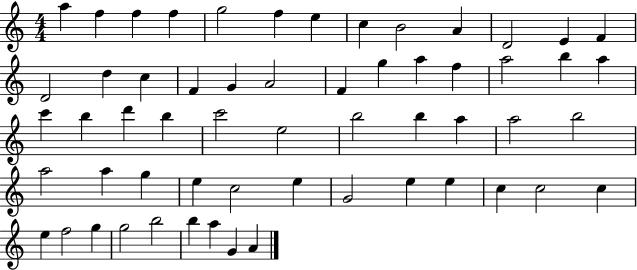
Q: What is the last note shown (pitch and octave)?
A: A4